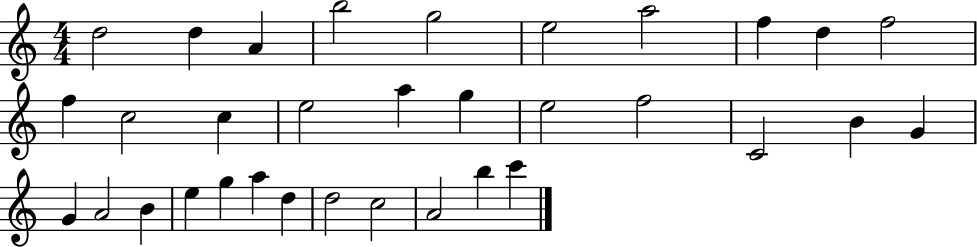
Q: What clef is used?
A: treble